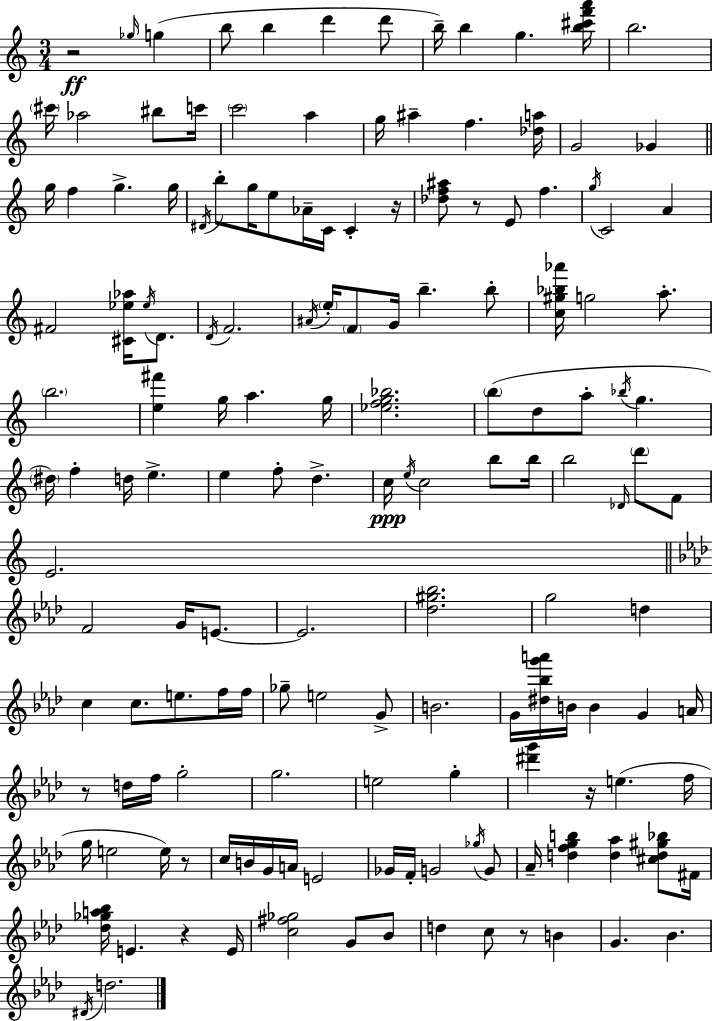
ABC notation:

X:1
T:
M:3/4
L:1/8
K:C
!ff!z4 {_g/2} (=g2 | b b2 d'2 d' | !tenuto!b/2) b2 g3 [b^c'f'a']/2 | b6 |
^c'/2 _a4 ^b =c'/2 | c'4 a2 | g/2 !tenuto!^a2 f3 [_d=a]/2 | G4 _G2 ||
K:C
g/2 f2 !accent!g3 g/2 | {/^D/2} .b g/2 e !tenuto!_A/2 C/2 .C2 z/2 | [_df^a] z E f3 | {/g/2} C4 A2 |
^F4 [^C_e_a]/2 {/_e/2} D3/2 | {/D/2} F6 | {/^A/2} .e/2 F G/2 !tenuto!b3 .b | [c^g_b_a']/2 =g4 .=a3/2 |
b6 | [e^f']2 g/2 a3 g/2 | [_efg_b]6 | (b d .a {/_b/2} g3 |
^d/2) .f2 =d/2 !accent!e3 | e2 .f !accent!d3 | !ppp!c/2 {/e/2} c4 b b/2 | b4 {_D/2} =d' F |
E6 ||
K:Ab
F4 G/2 =E3/2- | =E6 | [d^gb]6 | g4 =d2 |
c2 c3/2 =e3/2 f/2 f/2 | !tenuto!_g =e4 !accent!=G | =B6 | G/2 [^dbg'=a']/2 =B/2 =B2 G2 =A/2 |
z =d/2 f/2 .g4 | g6 | =e4 .g2 | [^d'g']2 z/2 (=e3 f/2 |
g/2 =e4 =e/2) z | c/2 =B/2 G/2 =A/2 =E4 | _G/2 .F/2 =G4 {/_g/2} =G | !tenuto!A/2 [=dfg=b]2 [=da]2 [^c=d^g_b] ^F/2 |
[d_g=ab]/2 =E3 z2 =E/2 | [c^f_g]4 =G B | =d2 c z =B2 | G3 B3 |
{/^D/2} =d6 |]